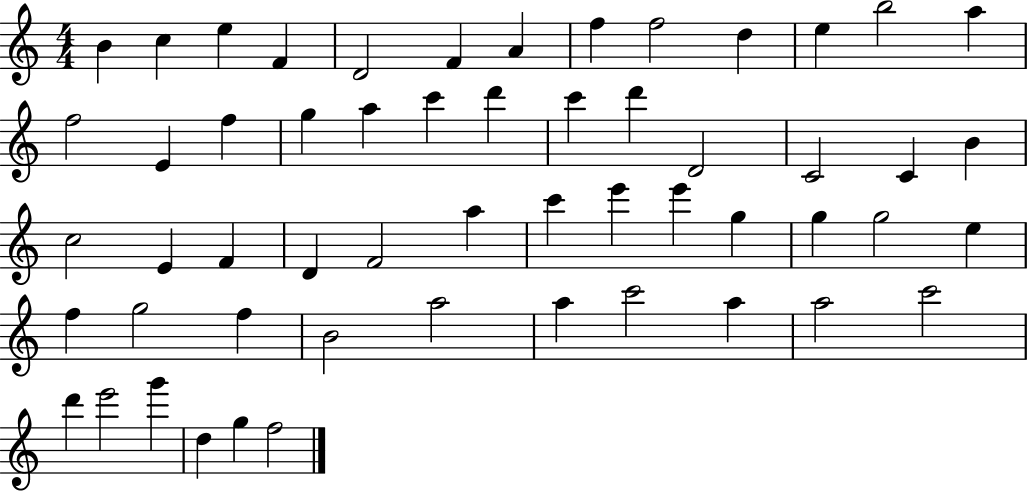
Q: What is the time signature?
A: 4/4